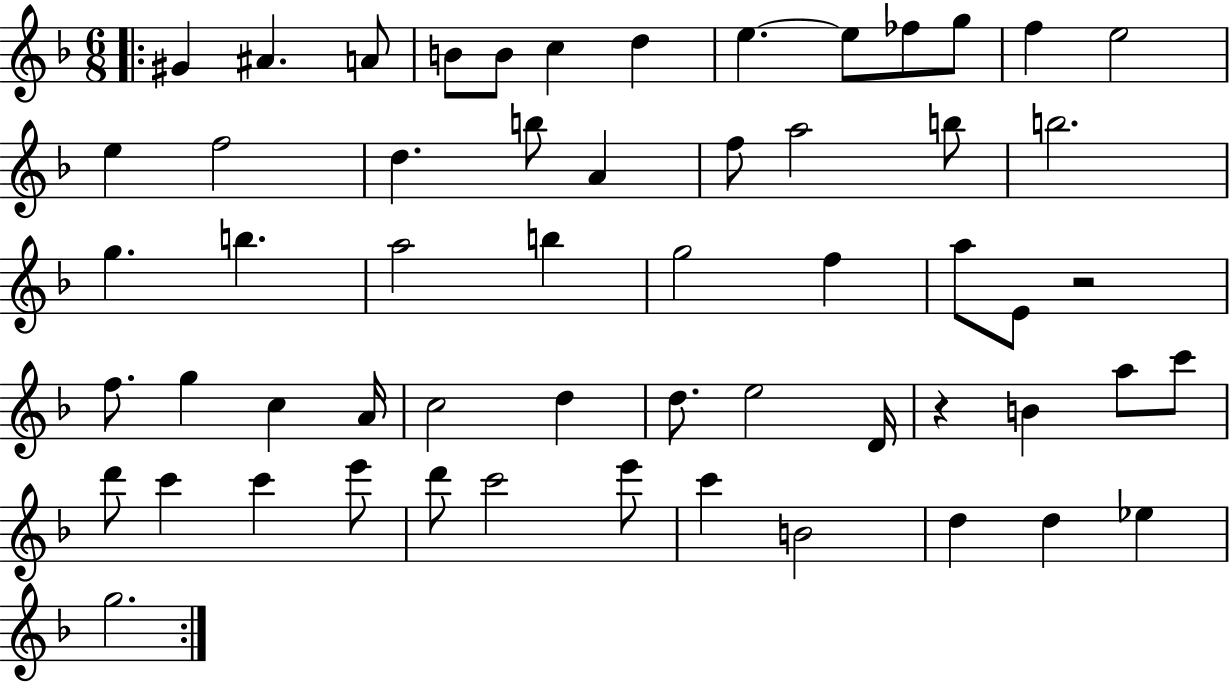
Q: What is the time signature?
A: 6/8